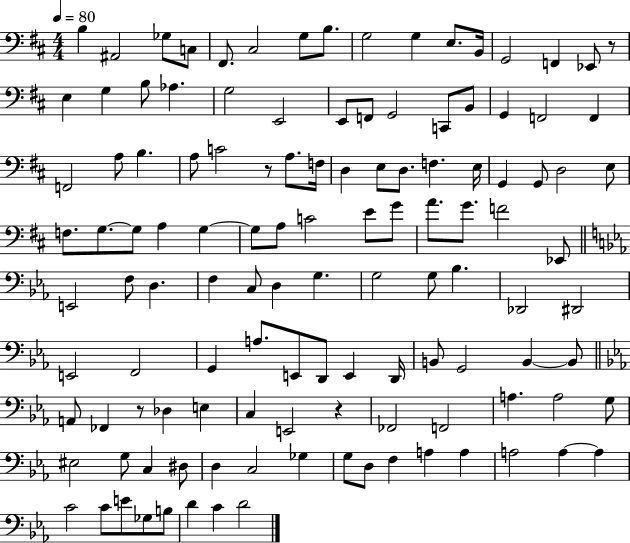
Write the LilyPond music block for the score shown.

{
  \clef bass
  \numericTimeSignature
  \time 4/4
  \key d \major
  \tempo 4 = 80
  b4 ais,2 ges8 c8 | fis,8. cis2 g8 b8. | g2 g4 e8. b,16 | g,2 f,4 ees,8 r8 | \break e4 g4 b8 aes4. | g2 e,2 | e,8 f,8 g,2 c,8 b,8 | g,4 f,2 f,4 | \break f,2 a8 b4. | a8 c'2 r8 a8. f16 | d4 e8 d8. f4. e16 | g,4 g,8 d2 e8 | \break f8. g8.~ g8 a4 g4~ | g8 a8 c'2 e'8 g'8 | a'8. g'8. f'2 ees,8 | \bar "||" \break \key ees \major e,2 f8 d4. | f4 c8 d4 g4. | g2 g8 bes4. | des,2 dis,2 | \break e,2 f,2 | g,4 a8. e,8 d,8 e,4 d,16 | b,8 g,2 b,4~ b,8 | \bar "||" \break \key ees \major a,8 fes,4 r8 des4 e4 | c4 e,2 r4 | fes,2 f,2 | a4. a2 g8 | \break eis2 g8 c4 dis8 | d4 c2 ges4 | g8 d8 f4 a4 a4 | a2 a4~ a4 | \break c'2 c'8 e'8 ges8 b8 | d'4 c'4 d'2 | \bar "|."
}